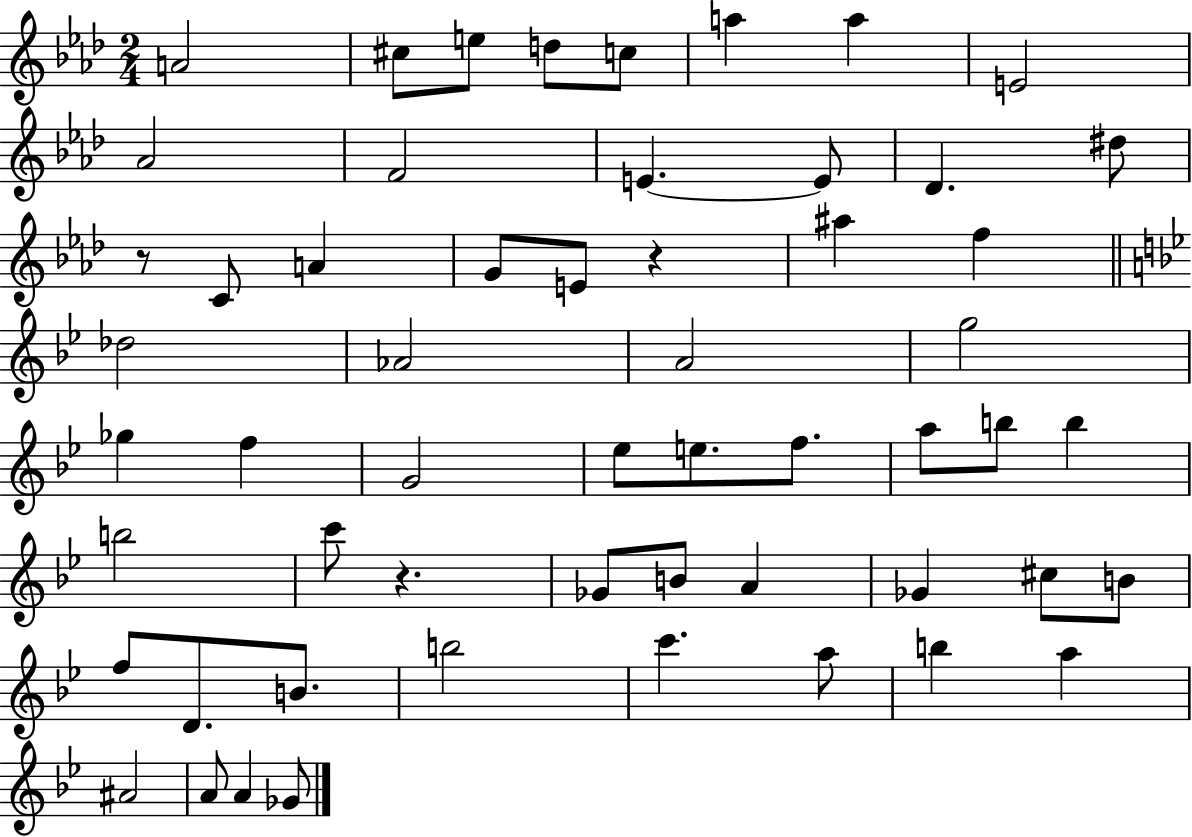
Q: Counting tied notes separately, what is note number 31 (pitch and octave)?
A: A5